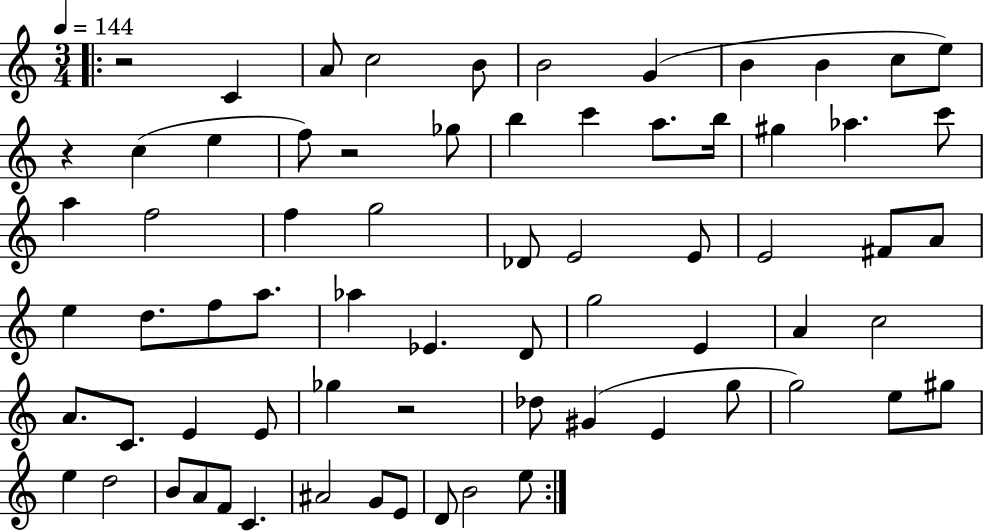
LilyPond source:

{
  \clef treble
  \numericTimeSignature
  \time 3/4
  \key c \major
  \tempo 4 = 144
  \repeat volta 2 { \bar ".|:" r2 c'4 | a'8 c''2 b'8 | b'2 g'4( | b'4 b'4 c''8 e''8) | \break r4 c''4( e''4 | f''8) r2 ges''8 | b''4 c'''4 a''8. b''16 | gis''4 aes''4. c'''8 | \break a''4 f''2 | f''4 g''2 | des'8 e'2 e'8 | e'2 fis'8 a'8 | \break e''4 d''8. f''8 a''8. | aes''4 ees'4. d'8 | g''2 e'4 | a'4 c''2 | \break a'8. c'8. e'4 e'8 | ges''4 r2 | des''8 gis'4( e'4 g''8 | g''2) e''8 gis''8 | \break e''4 d''2 | b'8 a'8 f'8 c'4. | ais'2 g'8 e'8 | d'8 b'2 e''8 | \break }
}